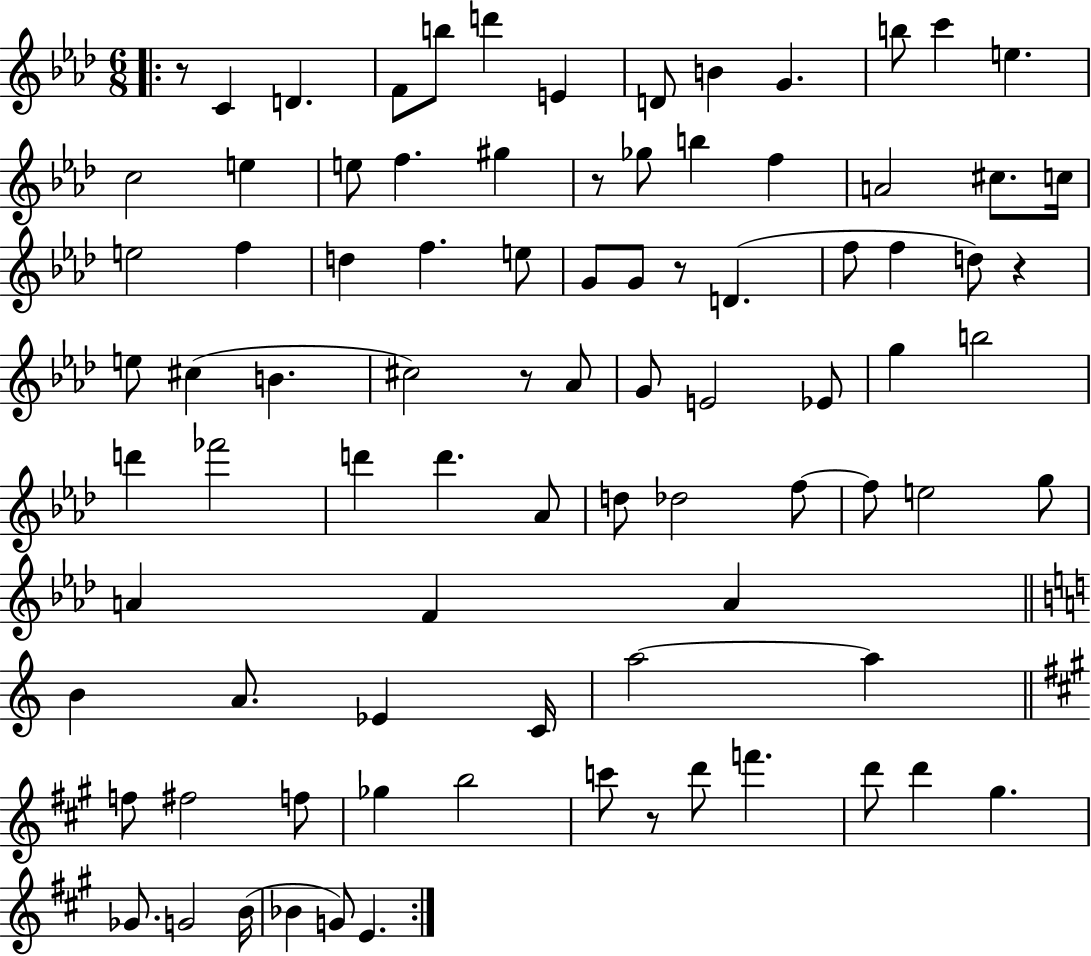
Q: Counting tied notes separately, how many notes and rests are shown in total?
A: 87